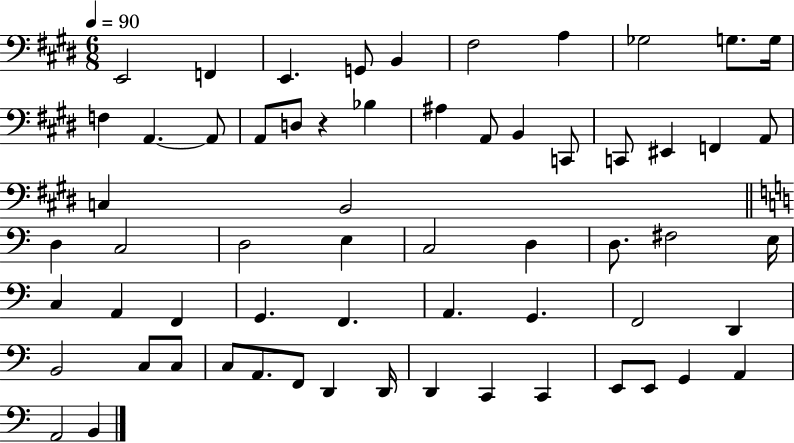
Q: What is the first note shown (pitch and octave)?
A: E2